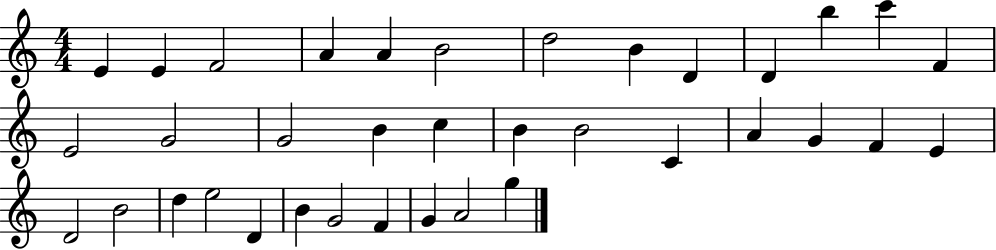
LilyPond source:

{
  \clef treble
  \numericTimeSignature
  \time 4/4
  \key c \major
  e'4 e'4 f'2 | a'4 a'4 b'2 | d''2 b'4 d'4 | d'4 b''4 c'''4 f'4 | \break e'2 g'2 | g'2 b'4 c''4 | b'4 b'2 c'4 | a'4 g'4 f'4 e'4 | \break d'2 b'2 | d''4 e''2 d'4 | b'4 g'2 f'4 | g'4 a'2 g''4 | \break \bar "|."
}